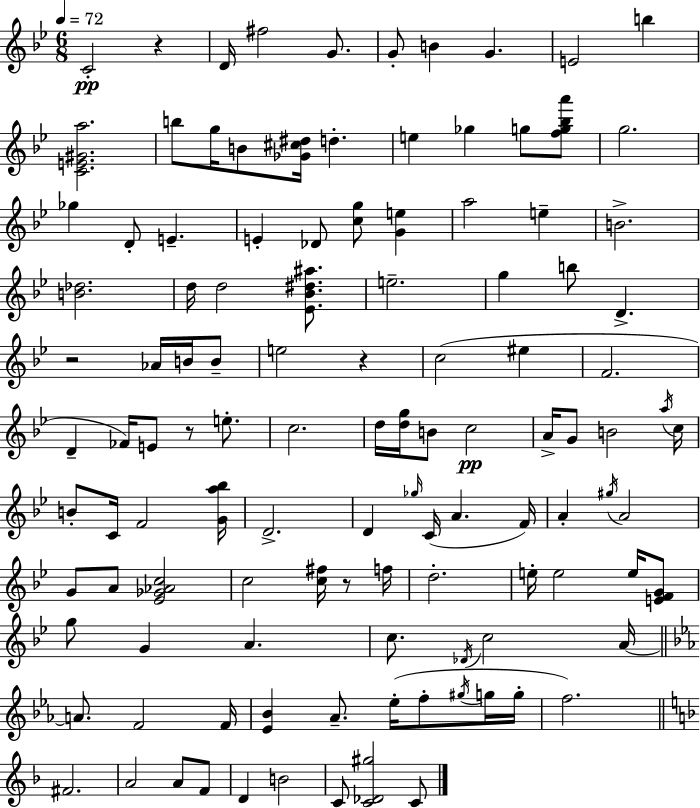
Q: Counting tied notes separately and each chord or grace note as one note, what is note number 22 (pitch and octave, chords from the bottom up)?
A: D4